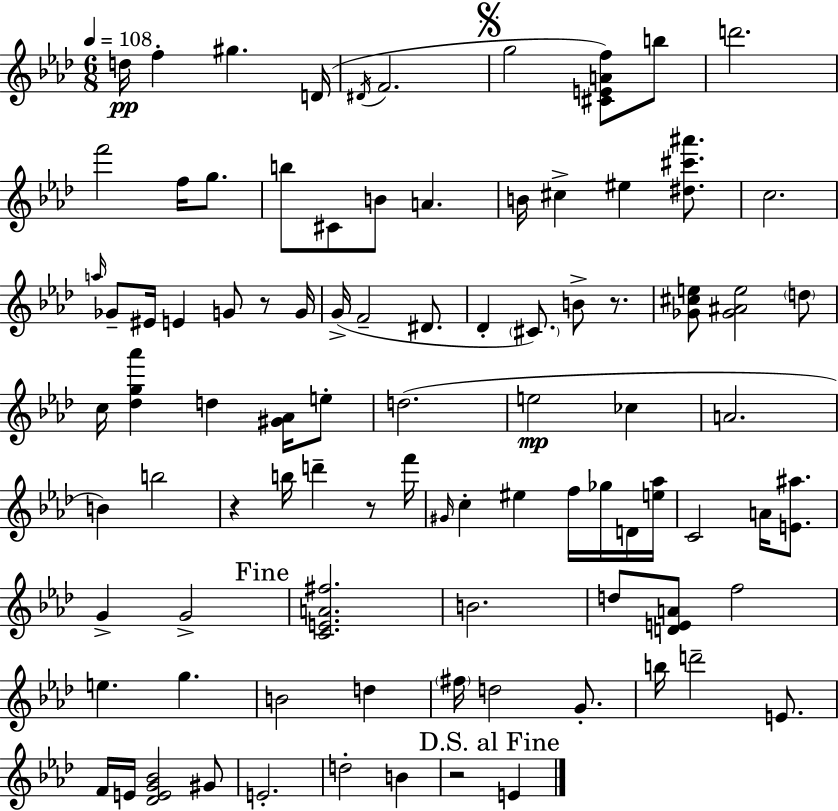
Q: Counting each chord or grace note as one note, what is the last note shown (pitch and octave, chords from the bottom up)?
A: E4